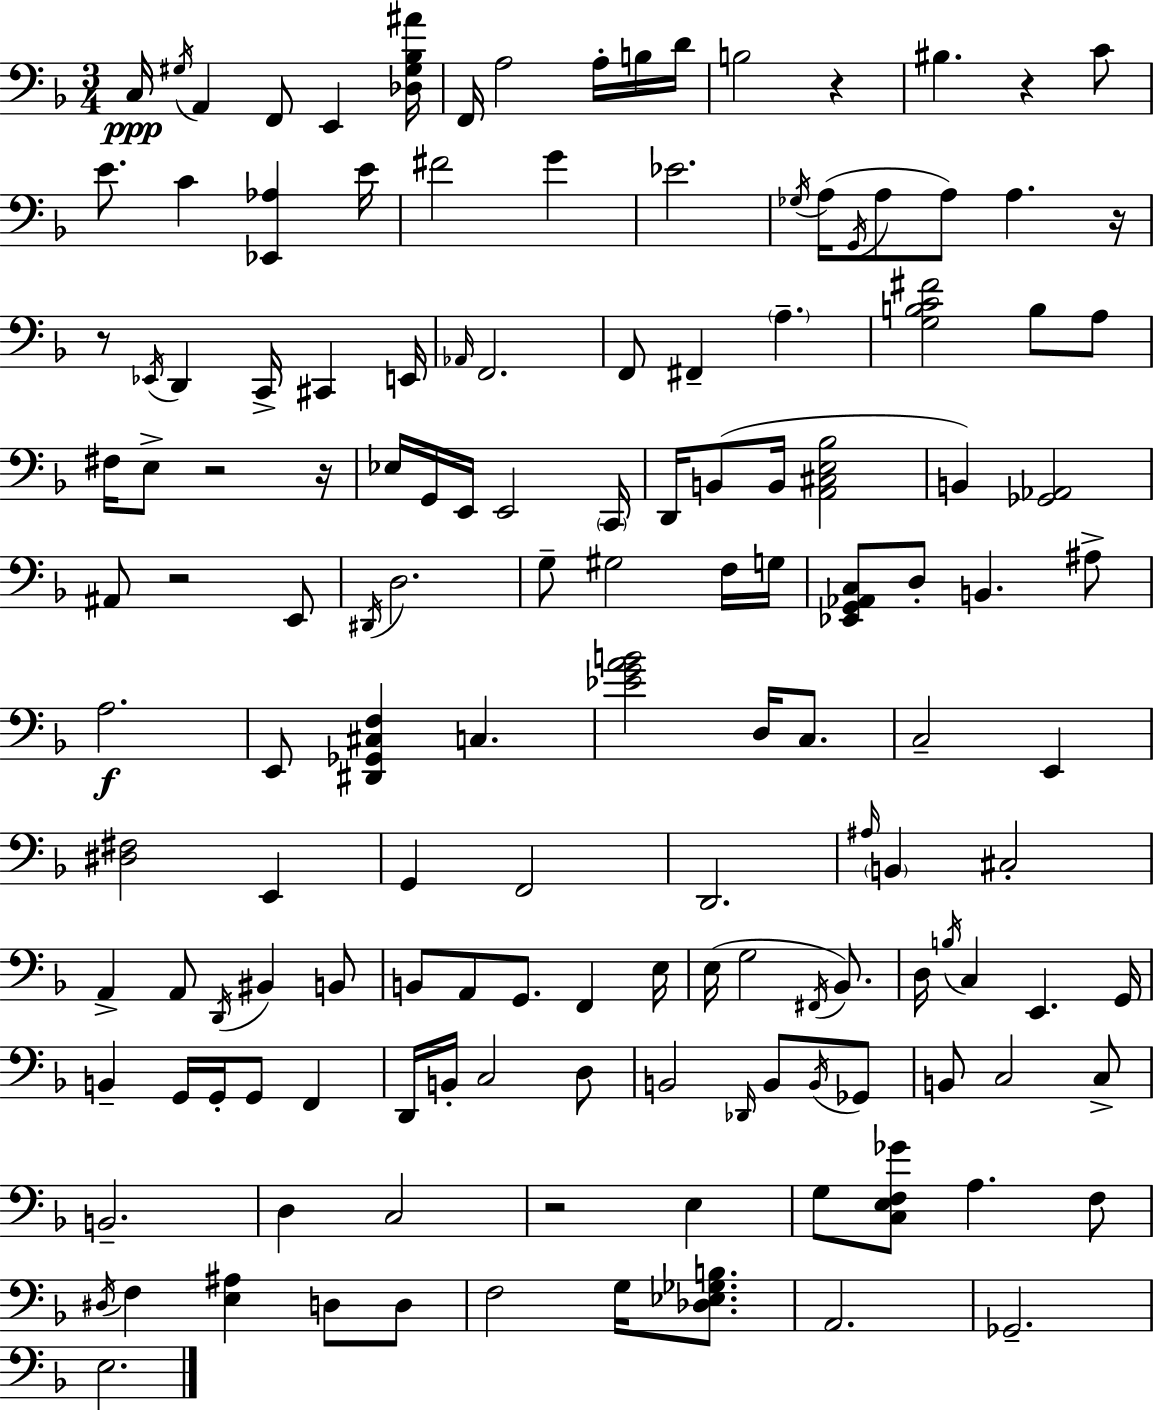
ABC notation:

X:1
T:
M:3/4
L:1/8
K:Dm clef=bass
!ppp!C,/2 {/^G,/2} A,,2 F,, E,,2 [_D,^G,B,^A]/2 | F,,/2 A,4 .A,/2 =B,/2 D/2 | =B,4 z2 | ^B,3 z2 C |
E3/2 C2 [_E,,_A,]2 =E/2 | ^F4 G2 | _E6 | {/_G,/2} (A,/2 {/=G,,/2} A, A,) A,3 z/2 |
z {/_E,,/2} D,,2 !accent!C,,/2 ^C,,2 =E,,/2 | {_A,,/2} F,,6 | F,, !tenuto!^F,,2 !tenuto!A,3 | [G,=B,C^F]4 =B, A, |
^F,/2 !accent!E, z4 z/2 | _E,/2 G,,/2 =E,,/2 =E,,4 C,,/2 | D,,/2 (=B,, =B,,/2 [A,,^C,E,_B,]4 | =B,,2) [_G,,_A,,]4 |
^A,, z4 E,, | {/^D,,/2} =D,6 | !tenuto!G, ^G,4 F,/2 =G,/2 | [_E,,G,,_A,,C,] .D, =B,,3 !accent!^A, |
!f!A,6 | E,, [^D,,_G,,^C,F,]2 =C,3 | [_EGA=B]4 D,/2 C,3/2 | !tenuto!C,4 E,,2 |
[^D,^F,]4 E,,2 | G,,2 F,,4 | D,,6 | {^A,/2} =B,,2 .^C,4 |
!accent!A,,2 A,, {/D,,/2} ^B,,2 =B,, | =B,, A,, G,,3/2 F,,2 E,/2 | (E,/2 G,4 {/^F,,/2} B,,3/2) | D,/2 {/=B,/2} C,2 E,,3 G,,/2 |
!tenuto!=B,,2 G,,/2 .G,,/2 G,, F,,2 | D,,/2 .=B,,/2 C,4 D, | =B,,4 {_D,,/2} =B,, {/=B,,/2} _G,, | =B,, C,4 !accent!C, |
!tenuto!=B,,6 | D,2 C,4 | z4 E,2 | G, [C,E,F,_G] A,3 F, |
{/^D,/2} F,2 [E,^A,]2 =D, =D, | F,4 G,/2 [_D,_E,_G,=B,]3/2 | A,,6 | !tenuto!_G,,6 |
E,6 |]